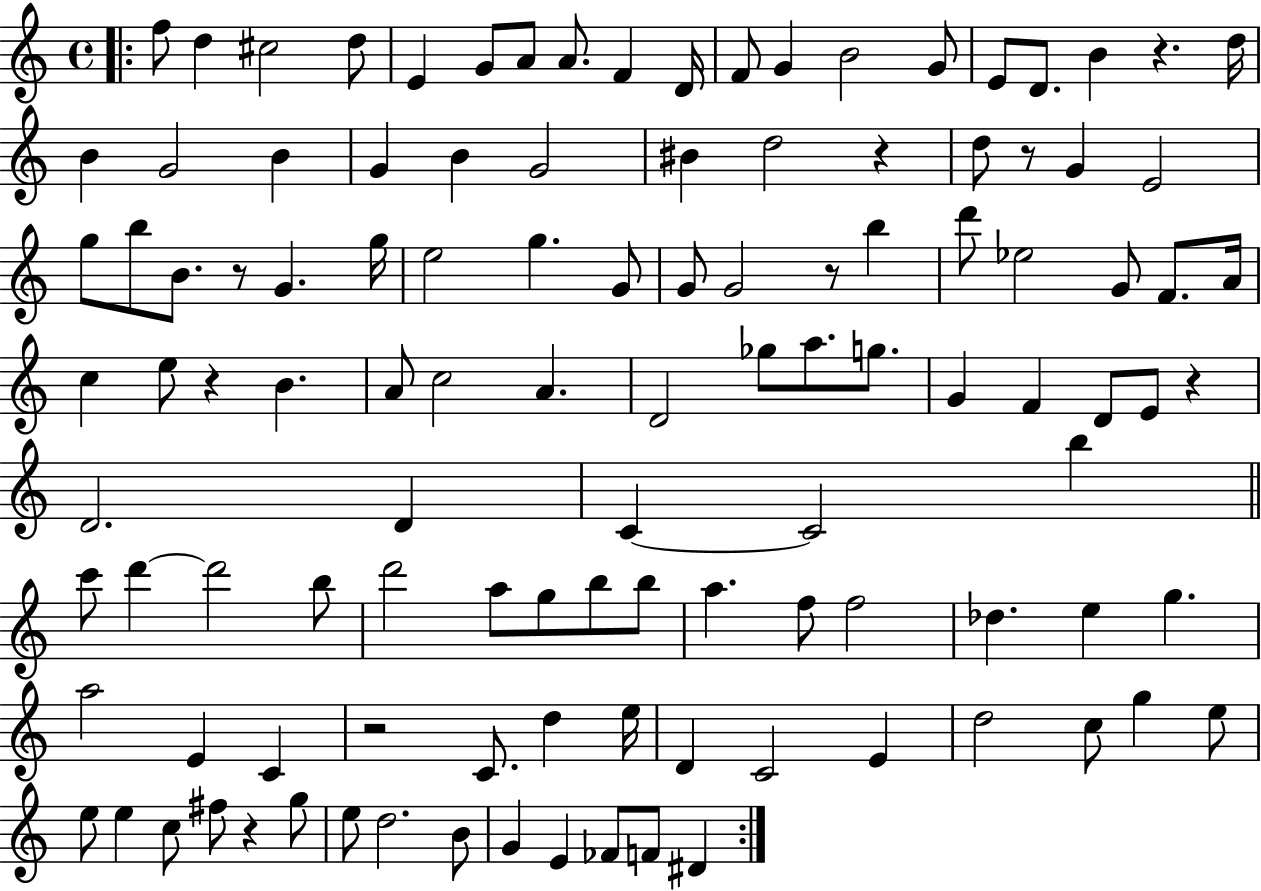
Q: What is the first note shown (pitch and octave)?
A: F5